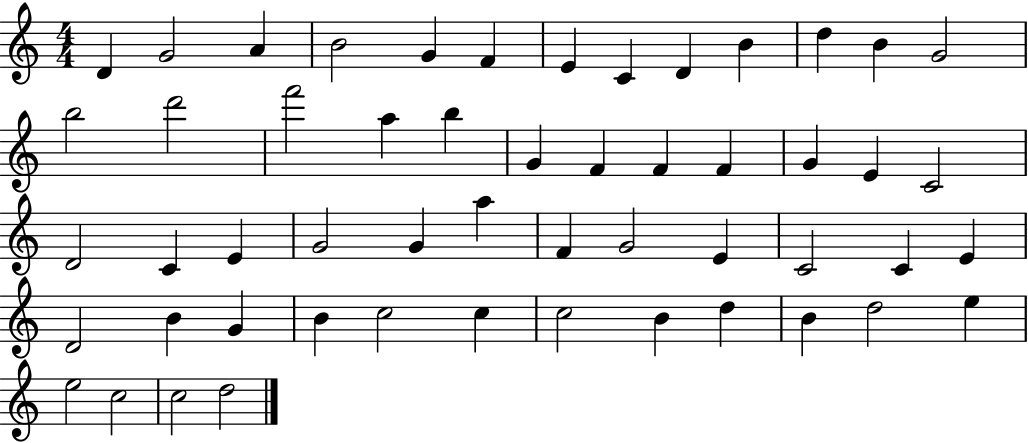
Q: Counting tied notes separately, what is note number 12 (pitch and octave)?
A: B4